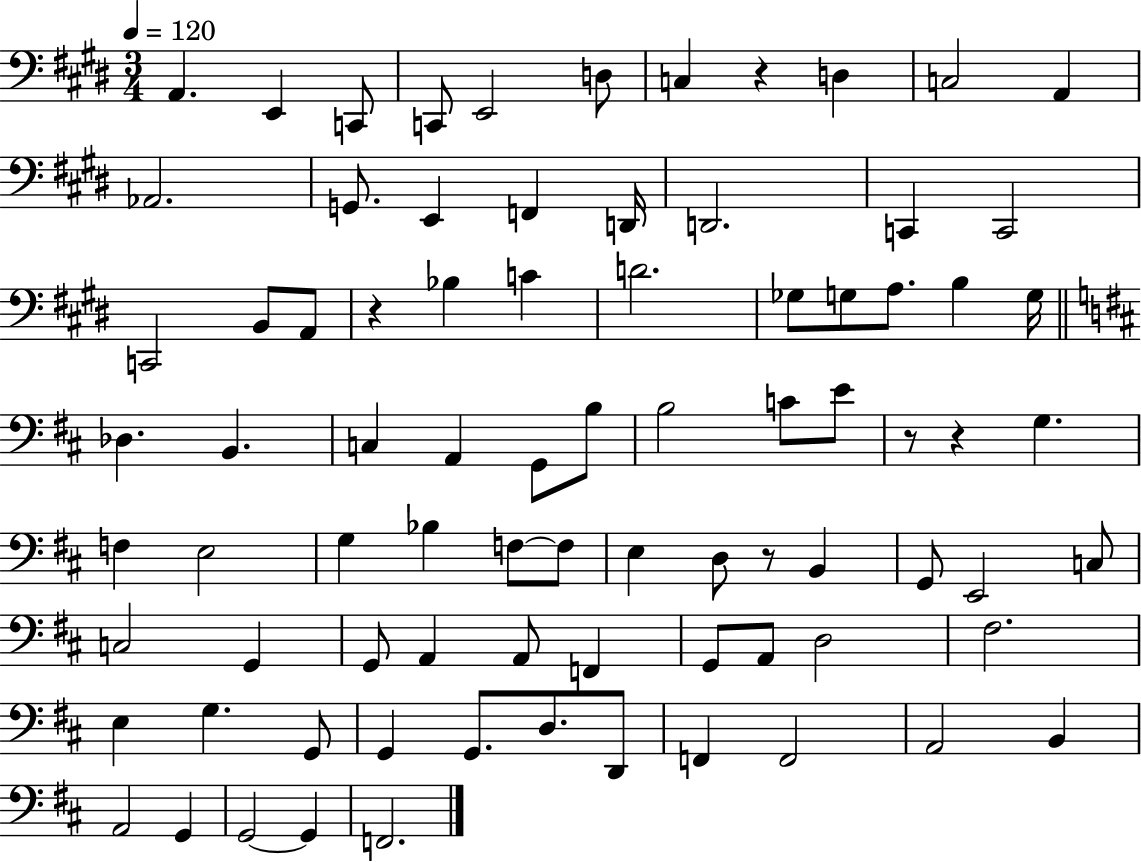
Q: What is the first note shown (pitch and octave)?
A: A2